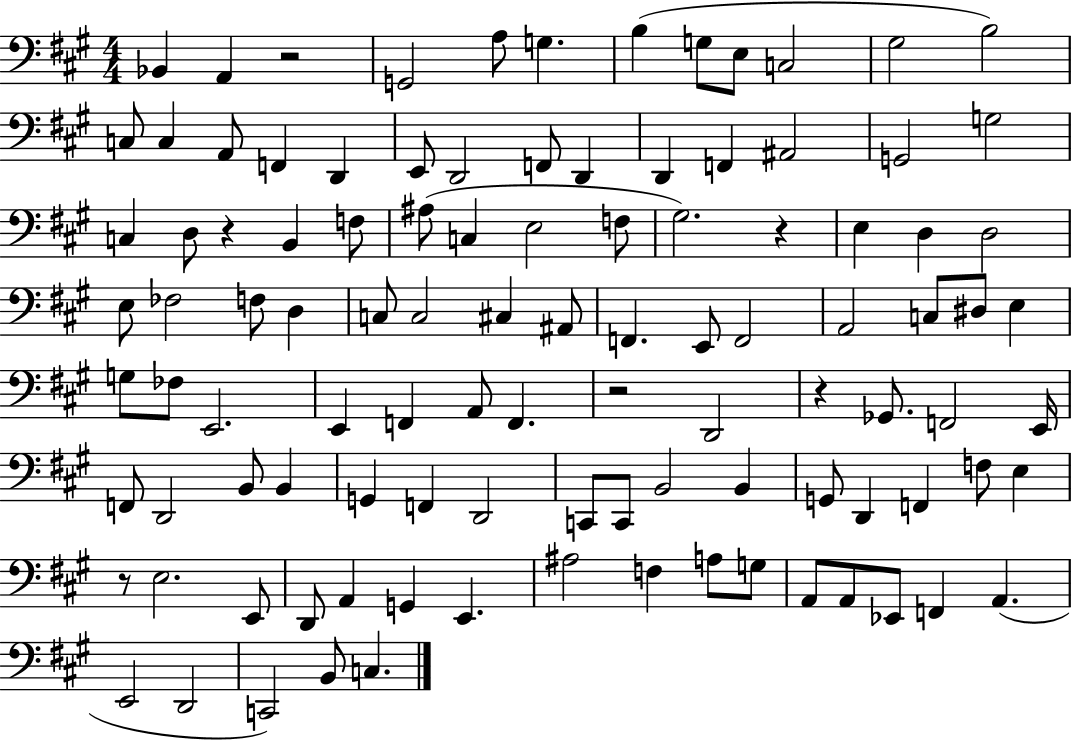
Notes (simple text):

Bb2/q A2/q R/h G2/h A3/e G3/q. B3/q G3/e E3/e C3/h G#3/h B3/h C3/e C3/q A2/e F2/q D2/q E2/e D2/h F2/e D2/q D2/q F2/q A#2/h G2/h G3/h C3/q D3/e R/q B2/q F3/e A#3/e C3/q E3/h F3/e G#3/h. R/q E3/q D3/q D3/h E3/e Fb3/h F3/e D3/q C3/e C3/h C#3/q A#2/e F2/q. E2/e F2/h A2/h C3/e D#3/e E3/q G3/e Fb3/e E2/h. E2/q F2/q A2/e F2/q. R/h D2/h R/q Gb2/e. F2/h E2/s F2/e D2/h B2/e B2/q G2/q F2/q D2/h C2/e C2/e B2/h B2/q G2/e D2/q F2/q F3/e E3/q R/e E3/h. E2/e D2/e A2/q G2/q E2/q. A#3/h F3/q A3/e G3/e A2/e A2/e Eb2/e F2/q A2/q. E2/h D2/h C2/h B2/e C3/q.